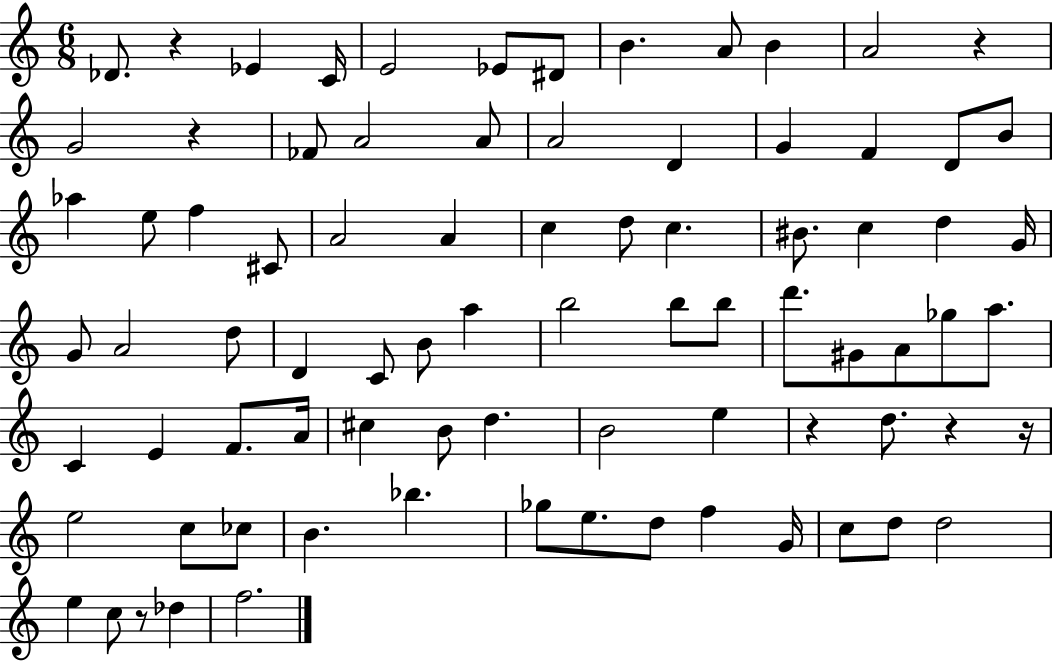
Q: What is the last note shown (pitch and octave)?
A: F5